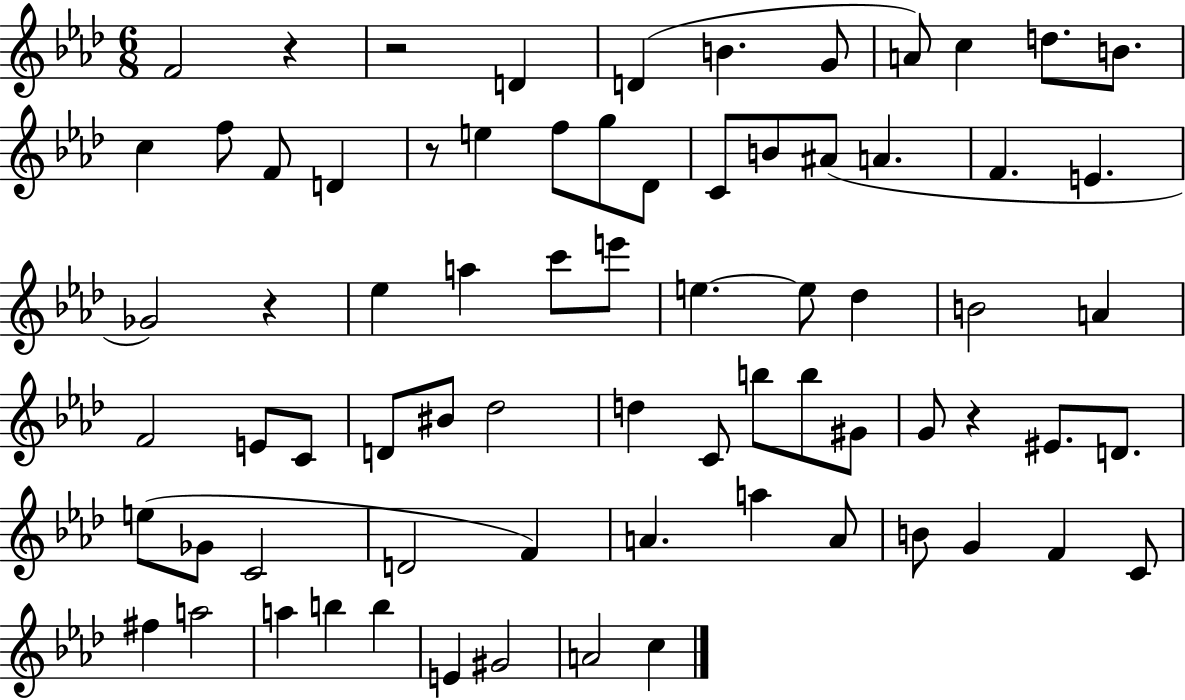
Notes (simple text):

F4/h R/q R/h D4/q D4/q B4/q. G4/e A4/e C5/q D5/e. B4/e. C5/q F5/e F4/e D4/q R/e E5/q F5/e G5/e Db4/e C4/e B4/e A#4/e A4/q. F4/q. E4/q. Gb4/h R/q Eb5/q A5/q C6/e E6/e E5/q. E5/e Db5/q B4/h A4/q F4/h E4/e C4/e D4/e B#4/e Db5/h D5/q C4/e B5/e B5/e G#4/e G4/e R/q E#4/e. D4/e. E5/e Gb4/e C4/h D4/h F4/q A4/q. A5/q A4/e B4/e G4/q F4/q C4/e F#5/q A5/h A5/q B5/q B5/q E4/q G#4/h A4/h C5/q